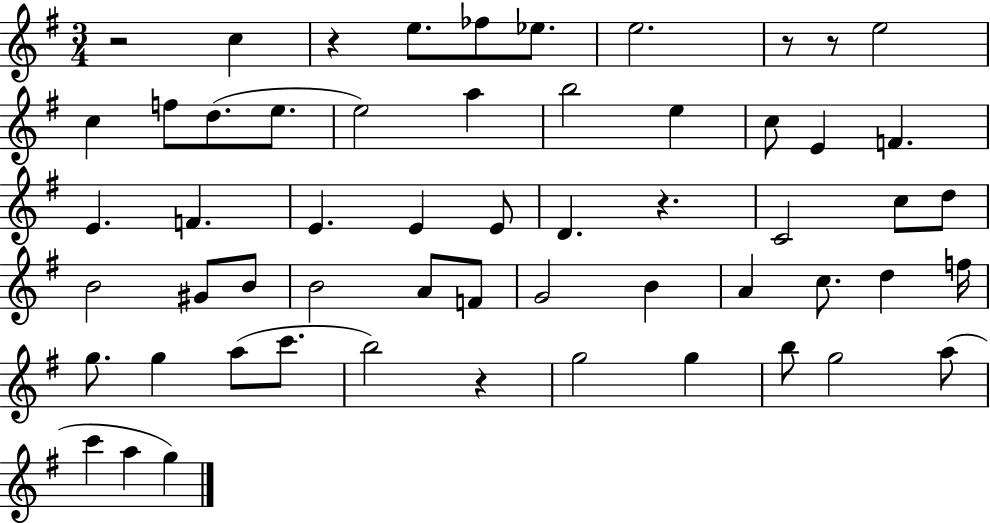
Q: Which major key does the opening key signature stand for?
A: G major